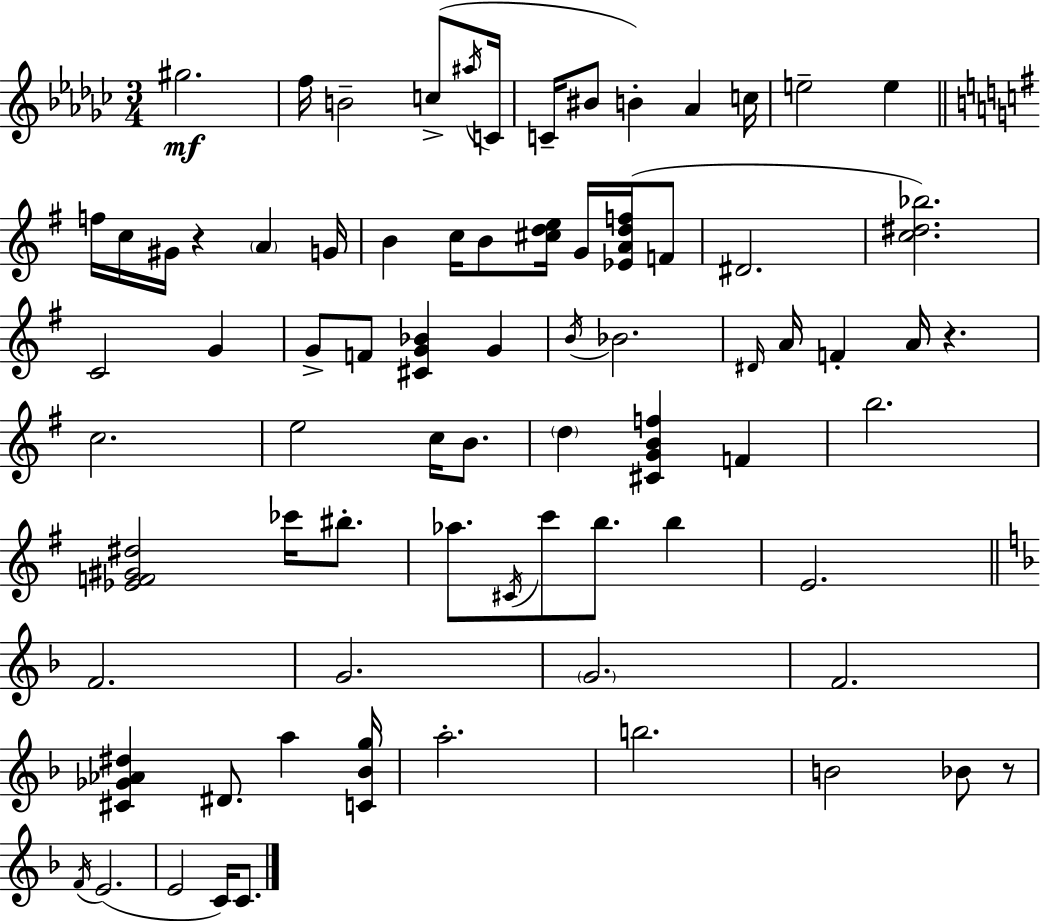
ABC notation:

X:1
T:
M:3/4
L:1/8
K:Ebm
!mf!^g6 | f/2 !tenuto!=B4 (!accent!=c {/^a/2} =C/2 | !tenuto!=C/2 ^B .=B2) A2 =c/2 | !tenuto!=e4 =e2 ||
K:G
=f/2 c/2 ^G/2 z2 A2 =G/2 | B2 c/2 B [^cde]/2 G/2 ([_EAd=f]/2 =F | ^D6 | [c^d_b]6) |
C4 G2 | !accent!G =F [^CG_B]2 G2 | {/B/2} _B6 | {^D/2} A/2 .=F2 A/2 z3 |
c6 | e4 c/2 B3/2 | d2 [^CGB=f]2 =F2 | b6 |
[_E=F^G^d]4 _c'/2 .^b3/2 | _a3/2 {/^C/2} =c' b3/2 b2 | E6 ||
K:F
F6 | G6 | G6 | F6 |
[^C_G_A^d]2 ^D3/2 =a2 [=CB=g]/2 | .a6 | =b6 | =B4 _B z |
{/F/2} (E6 | E4 C/2) C3/2 |]